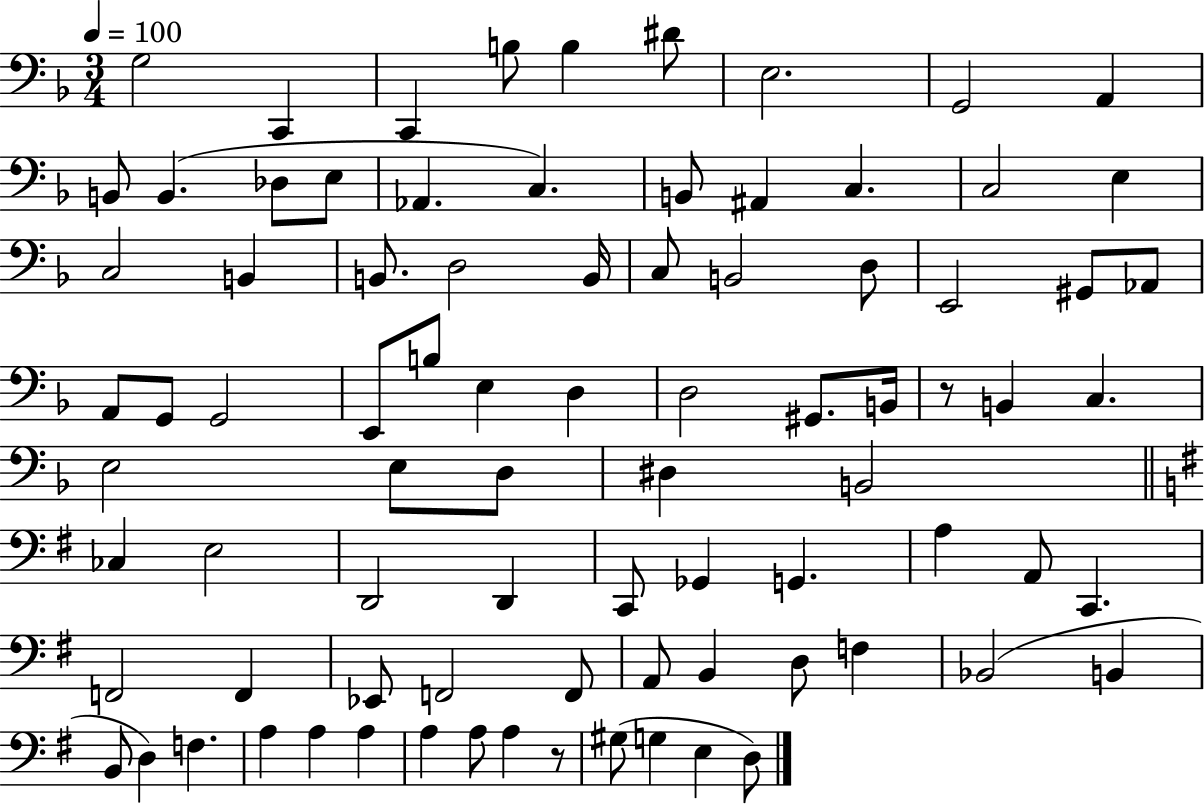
G3/h C2/q C2/q B3/e B3/q D#4/e E3/h. G2/h A2/q B2/e B2/q. Db3/e E3/e Ab2/q. C3/q. B2/e A#2/q C3/q. C3/h E3/q C3/h B2/q B2/e. D3/h B2/s C3/e B2/h D3/e E2/h G#2/e Ab2/e A2/e G2/e G2/h E2/e B3/e E3/q D3/q D3/h G#2/e. B2/s R/e B2/q C3/q. E3/h E3/e D3/e D#3/q B2/h Cb3/q E3/h D2/h D2/q C2/e Gb2/q G2/q. A3/q A2/e C2/q. F2/h F2/q Eb2/e F2/h F2/e A2/e B2/q D3/e F3/q Bb2/h B2/q B2/e D3/q F3/q. A3/q A3/q A3/q A3/q A3/e A3/q R/e G#3/e G3/q E3/q D3/e